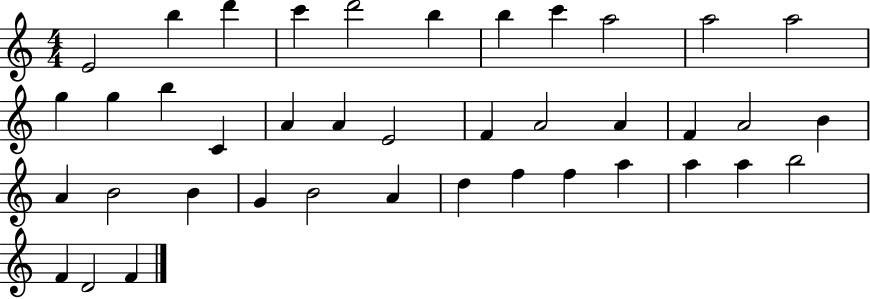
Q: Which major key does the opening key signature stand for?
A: C major